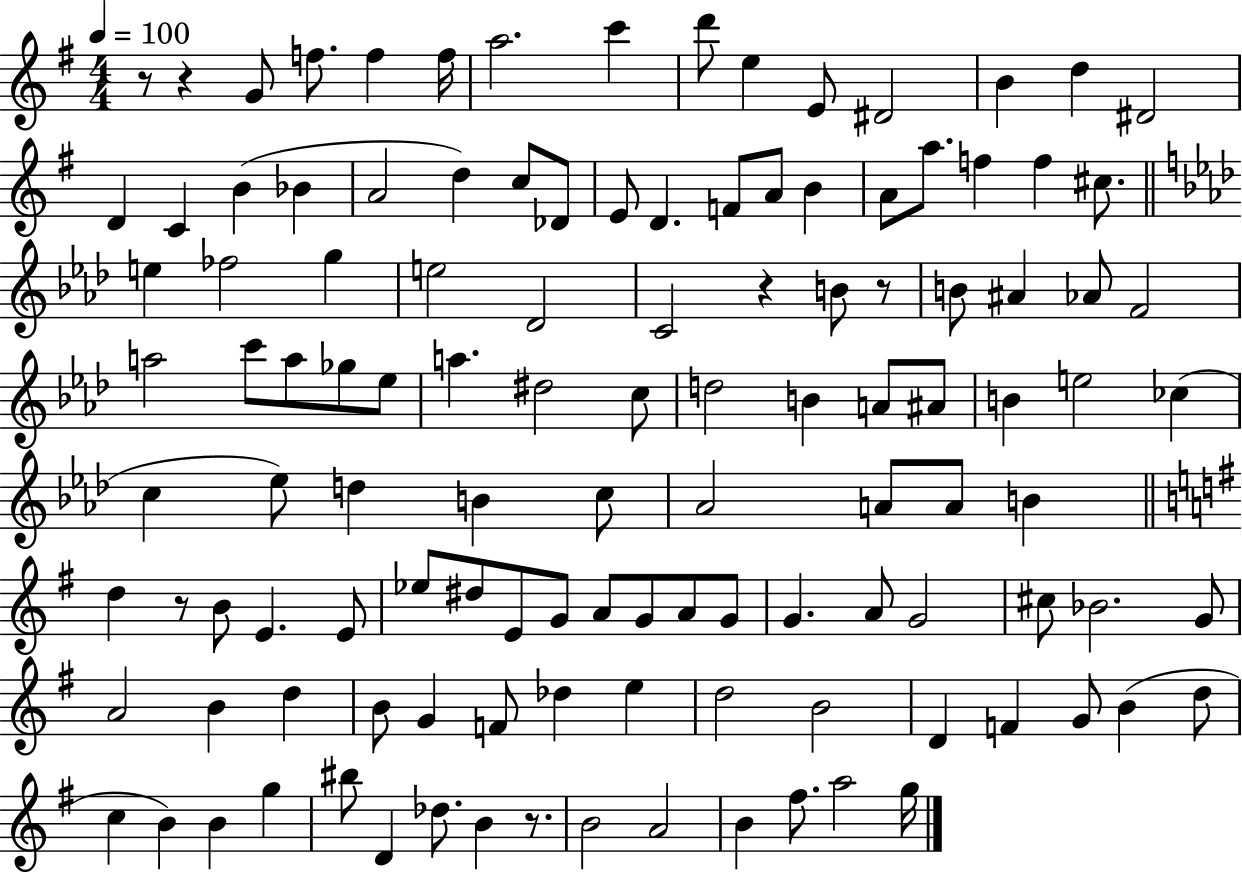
{
  \clef treble
  \numericTimeSignature
  \time 4/4
  \key g \major
  \tempo 4 = 100
  r8 r4 g'8 f''8. f''4 f''16 | a''2. c'''4 | d'''8 e''4 e'8 dis'2 | b'4 d''4 dis'2 | \break d'4 c'4 b'4( bes'4 | a'2 d''4) c''8 des'8 | e'8 d'4. f'8 a'8 b'4 | a'8 a''8. f''4 f''4 cis''8. | \break \bar "||" \break \key f \minor e''4 fes''2 g''4 | e''2 des'2 | c'2 r4 b'8 r8 | b'8 ais'4 aes'8 f'2 | \break a''2 c'''8 a''8 ges''8 ees''8 | a''4. dis''2 c''8 | d''2 b'4 a'8 ais'8 | b'4 e''2 ces''4( | \break c''4 ees''8) d''4 b'4 c''8 | aes'2 a'8 a'8 b'4 | \bar "||" \break \key g \major d''4 r8 b'8 e'4. e'8 | ees''8 dis''8 e'8 g'8 a'8 g'8 a'8 g'8 | g'4. a'8 g'2 | cis''8 bes'2. g'8 | \break a'2 b'4 d''4 | b'8 g'4 f'8 des''4 e''4 | d''2 b'2 | d'4 f'4 g'8 b'4( d''8 | \break c''4 b'4) b'4 g''4 | bis''8 d'4 des''8. b'4 r8. | b'2 a'2 | b'4 fis''8. a''2 g''16 | \break \bar "|."
}